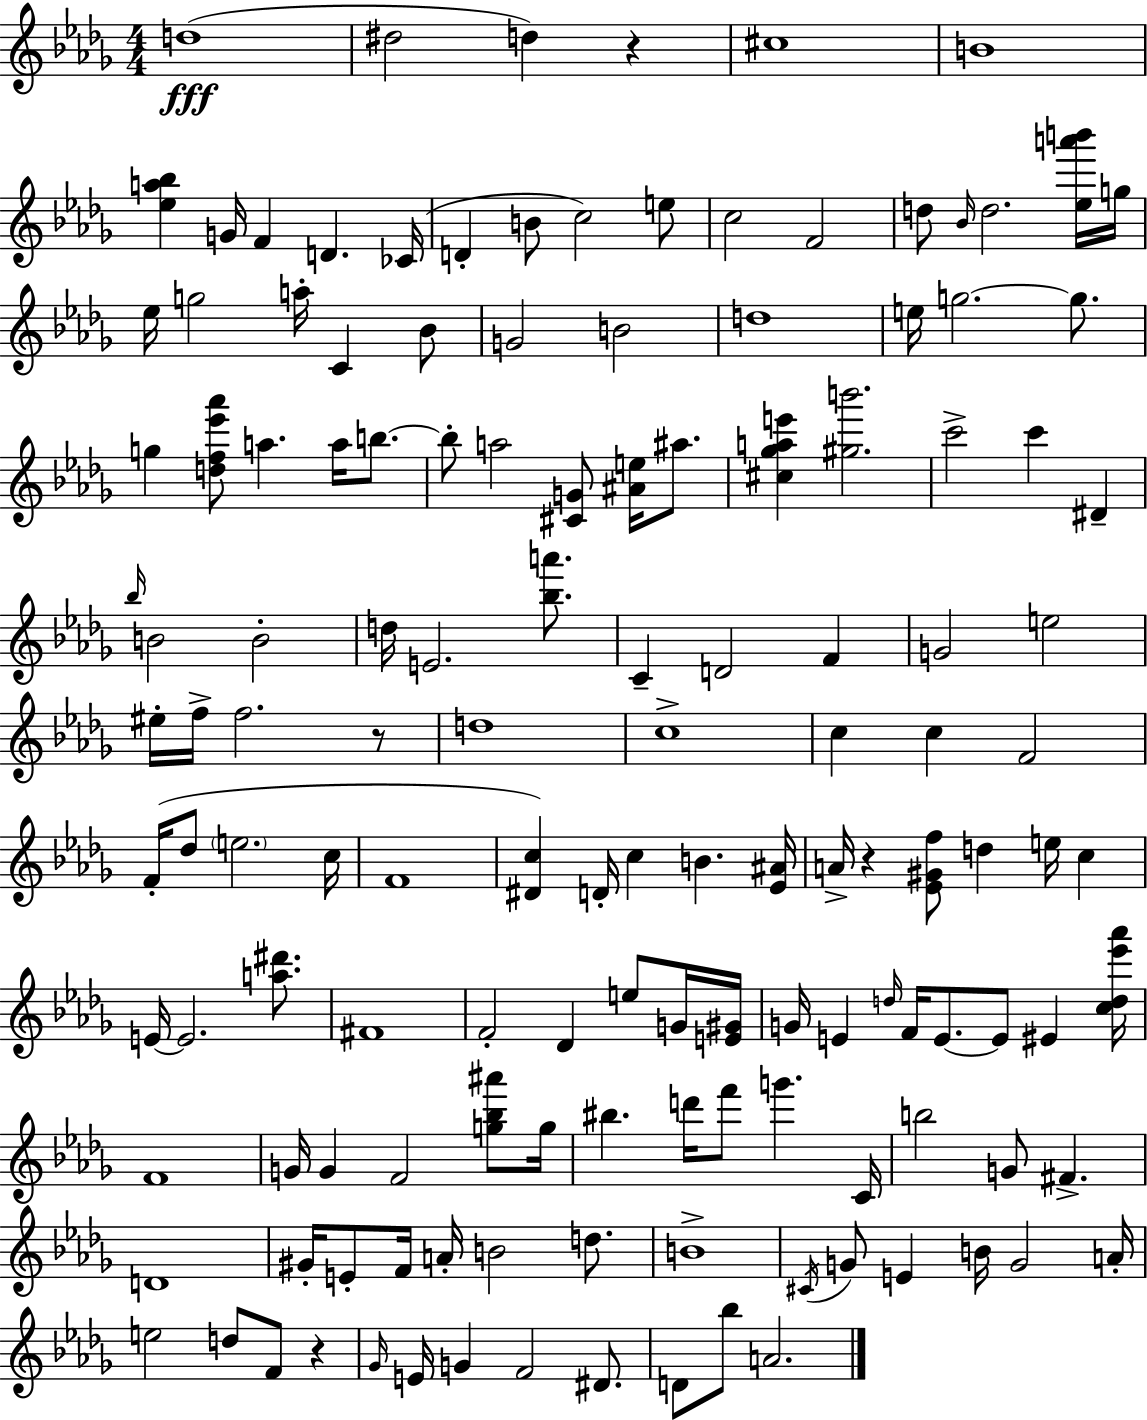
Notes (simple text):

D5/w D#5/h D5/q R/q C#5/w B4/w [Eb5,A5,Bb5]/q G4/s F4/q D4/q. Cb4/s D4/q B4/e C5/h E5/e C5/h F4/h D5/e {Bb4/s} D5/h. [Eb5,A6,B6]/s G5/s Eb5/s G5/h A5/s C4/q Bb4/e G4/h B4/h D5/w E5/s G5/h. G5/e. G5/q [D5,F5,Eb6,Ab6]/e A5/q. A5/s B5/e. B5/e A5/h [C#4,G4]/e [A#4,E5]/s A#5/e. [C#5,Gb5,A5,E6]/q [G#5,B6]/h. C6/h C6/q D#4/q {Bb5/s} B4/h B4/h D5/s E4/h. [Bb5,A6]/e. C4/q D4/h F4/q G4/h E5/h E#5/s F5/s F5/h. R/e D5/w C5/w C5/q C5/q F4/h F4/s Db5/e E5/h. C5/s F4/w [D#4,C5]/q D4/s C5/q B4/q. [Eb4,A#4]/s A4/s R/q [Eb4,G#4,F5]/e D5/q E5/s C5/q E4/s E4/h. [A5,D#6]/e. F#4/w F4/h Db4/q E5/e G4/s [E4,G#4]/s G4/s E4/q {D5/s} F4/s E4/e. E4/e E#4/q [C5,D5,Eb6,Ab6]/s F4/w G4/s G4/q F4/h [G5,Bb5,A#6]/e G5/s B#5/q. D6/s F6/e G6/q. C4/s B5/h G4/e F#4/q. D4/w G#4/s E4/e F4/s A4/s B4/h D5/e. B4/w {C#4/s} G4/e E4/q B4/s G4/h A4/s E5/h D5/e F4/e R/q {Gb4/s} E4/s G4/q F4/h D#4/e. D4/e Bb5/e A4/h.